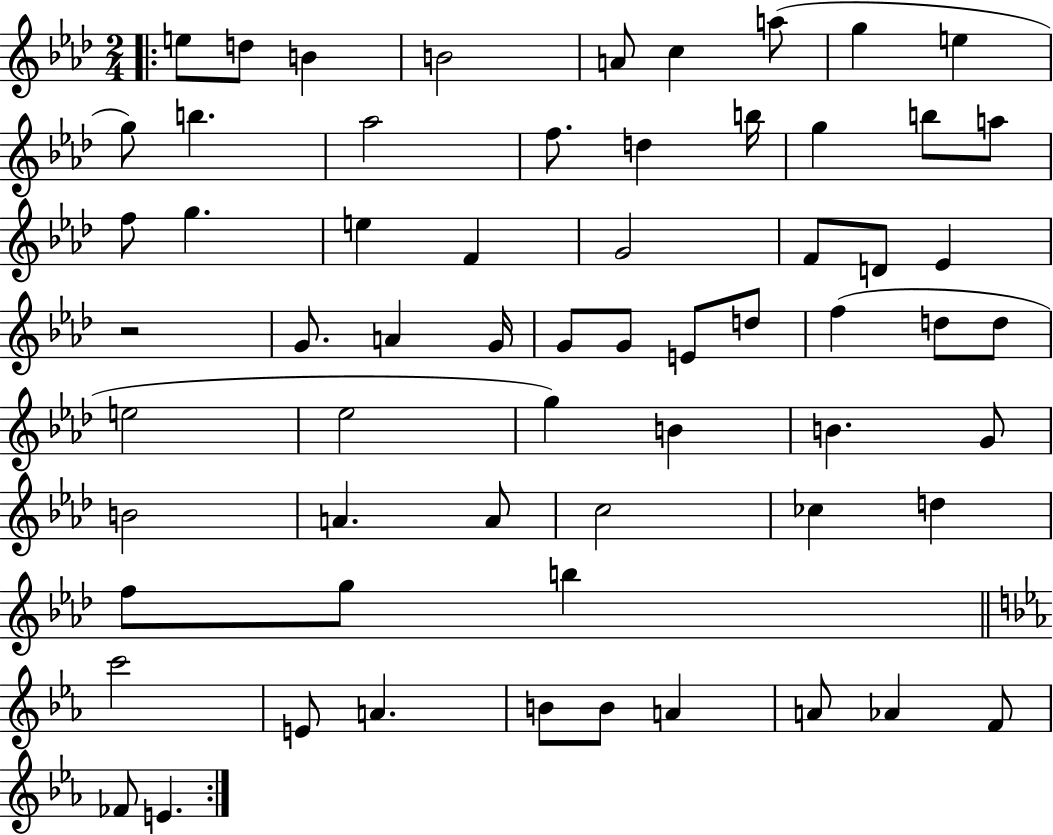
X:1
T:
M:2/4
L:1/8
K:Ab
|: =e =d =B2 | =B4 | =A c2 (=a | g2 =e2 |
g) =b3 | a4 | f3/2 =d2 =b/2 | g2 =b =a |
f g3 | =e2 F2 | G4 | F =D E2 |
z4 | G3/2 =A2 G/2 | G G =E =d | (f2 =d =d |
=e4 | e4 | g2) =B2 | =B3 G |
=B4 | =A3 =A | c4 | _c2 =d2 |
f g =b2 ||
K:Eb
c'4 | =E =A3 | =B =B =A2 | =A _A2 F |
_F =E3 :|